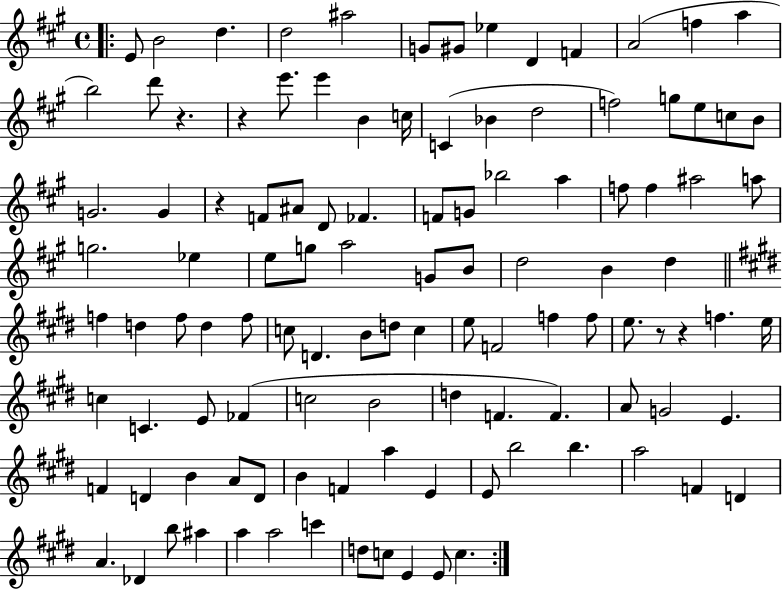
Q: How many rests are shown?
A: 5